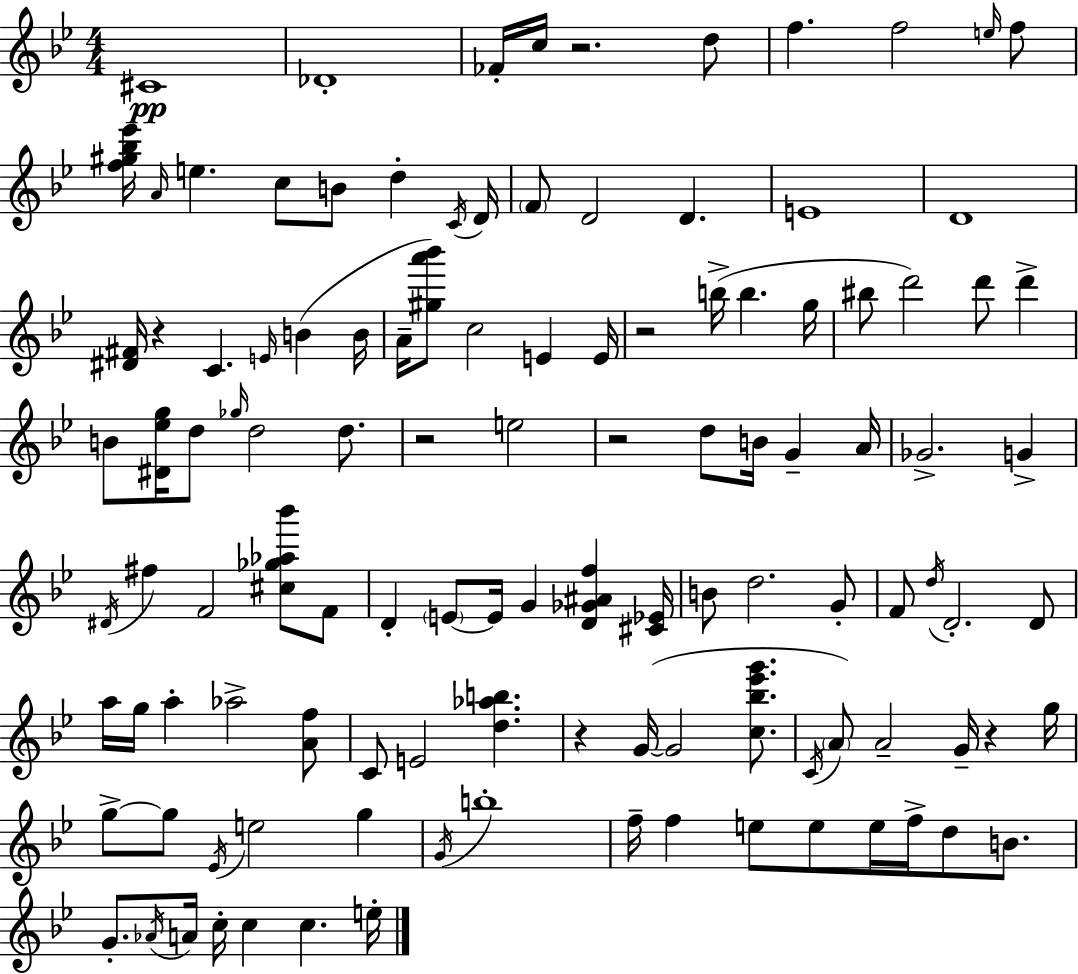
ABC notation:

X:1
T:
M:4/4
L:1/8
K:Gm
!pp!^C8 | ._D8 | ._F/2 c/2 z6 d | f3 f4 {=e/2} f |
[f^gbe']/2 {A/2} =e3 c =B .d2 {/C/2} D/2 | F D4 D3 | =E8 | D8 |
[^D^F]/2 z2 C3 {=E/2} (=B2 =B/2 | !tenuto!A/2 [^ga'b']) c4 =E2 =E/2 | z4 (!accent!=b/2 =b3 g/2 | ^b d'4) d' !accent!d'2 |
=B [^Deg]/2 =d {_g/2} =d4 =d3/2 | z4 =e4 | z4 d =B/2 !tenuto!G2 A/2 | !accent!_G6 !accent!=G2 |
{/^D/2} ^f2 =F4 [^c_g_ab'] =F | .D2 =E- =E/2 G2 [D_G^Af]2 [^C_E]/2 | =B d6 .G | F {/d/2} .D6 D |
a/2 g/2 .a2 !accent!_a4 [=Af] | C =E4 [d_a=b]3 | z2 (G/2- G4 [cbe'g']3/2 | {/C/2} A) !tenuto!A4 !tenuto!G/2 z2 g/2 |
!accent!g- g {/E/2} =e4 g2 | {/G/2} .=b8 | !tenuto!f/2 f2 =e =e =e/2 !accent!f/2 d =B3/2 | .G3/2 {/_A/2} =A/2 .c/2 c2 c3 .=e/2 |]